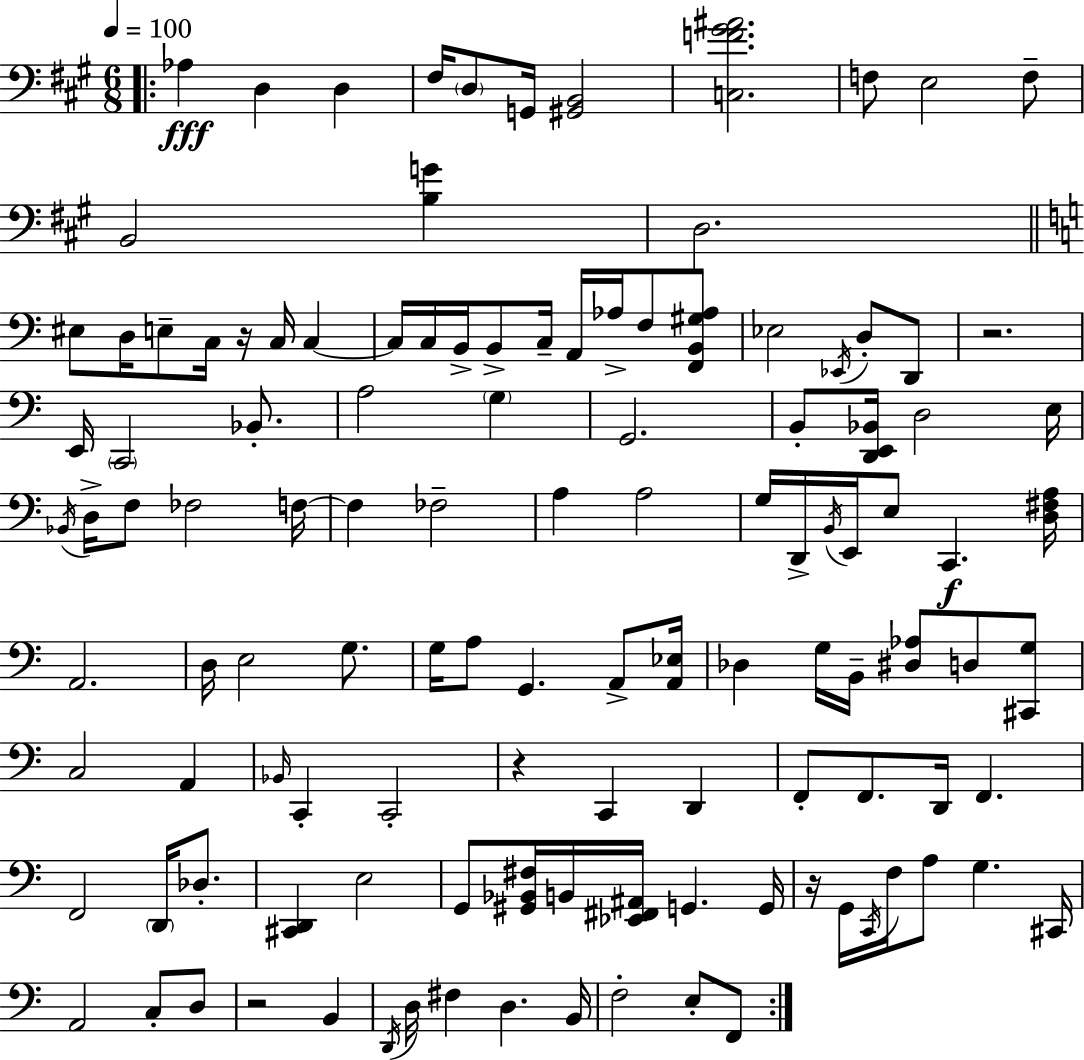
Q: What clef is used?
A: bass